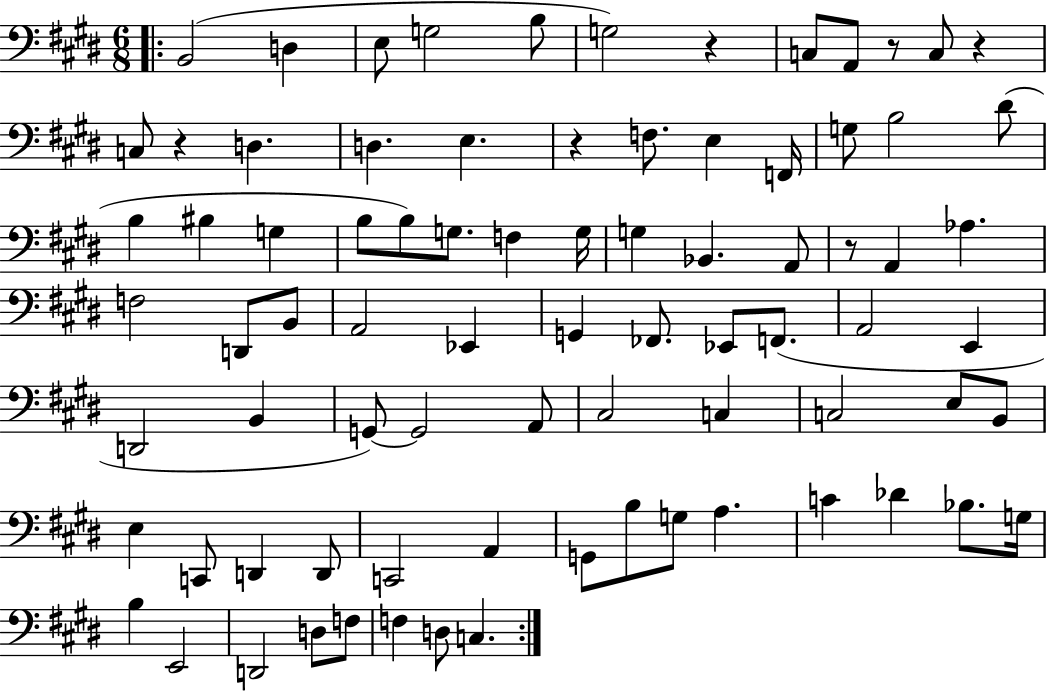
{
  \clef bass
  \numericTimeSignature
  \time 6/8
  \key e \major
  \repeat volta 2 { \bar ".|:" b,2( d4 | e8 g2 b8 | g2) r4 | c8 a,8 r8 c8 r4 | \break c8 r4 d4. | d4. e4. | r4 f8. e4 f,16 | g8 b2 dis'8( | \break b4 bis4 g4 | b8 b8) g8. f4 g16 | g4 bes,4. a,8 | r8 a,4 aes4. | \break f2 d,8 b,8 | a,2 ees,4 | g,4 fes,8. ees,8 f,8.( | a,2 e,4 | \break d,2 b,4 | g,8~) g,2 a,8 | cis2 c4 | c2 e8 b,8 | \break e4 c,8 d,4 d,8 | c,2 a,4 | g,8 b8 g8 a4. | c'4 des'4 bes8. g16 | \break b4 e,2 | d,2 d8 f8 | f4 d8 c4. | }
}